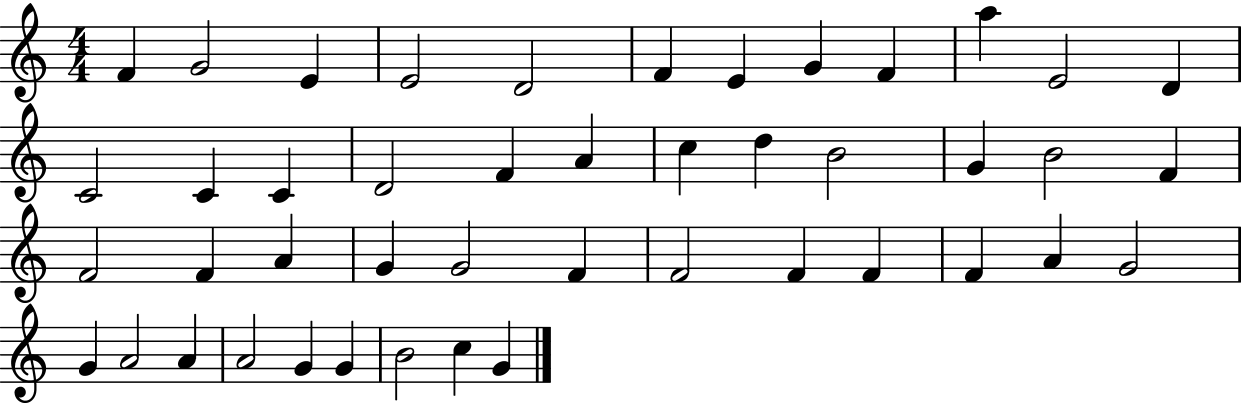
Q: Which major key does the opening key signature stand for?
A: C major